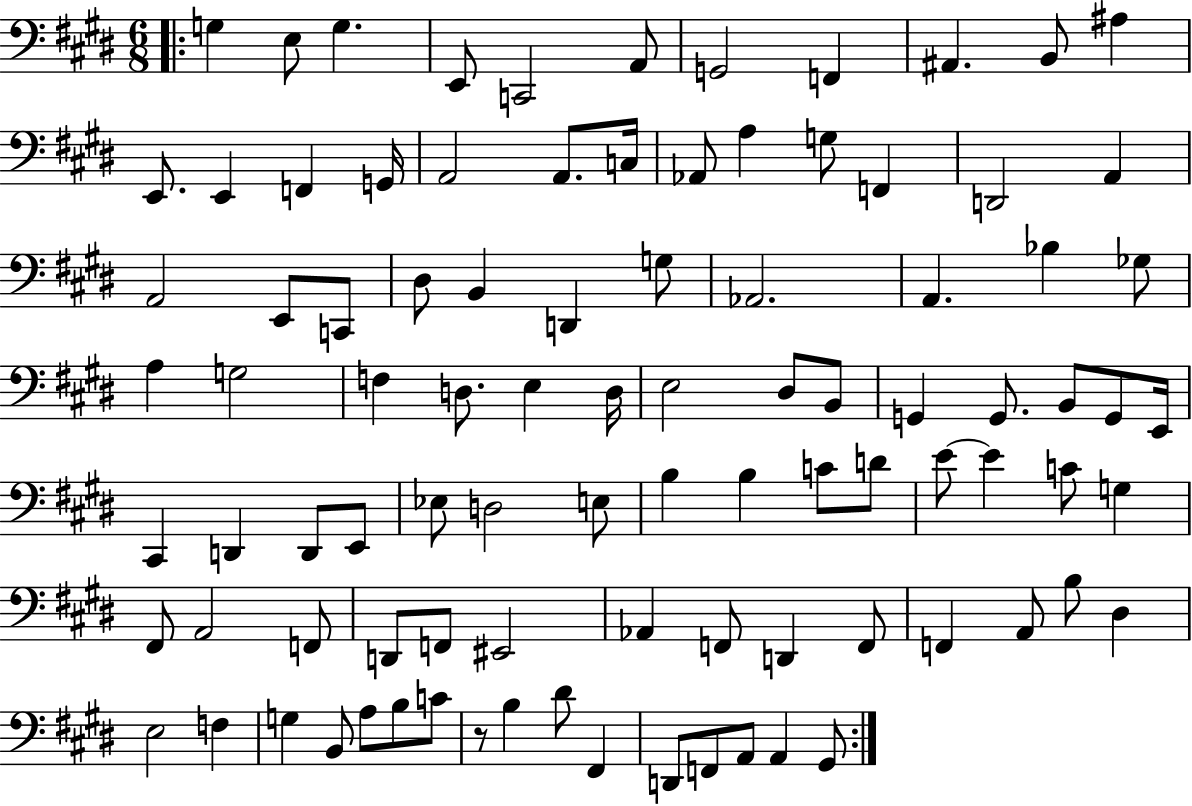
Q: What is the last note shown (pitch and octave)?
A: G#2